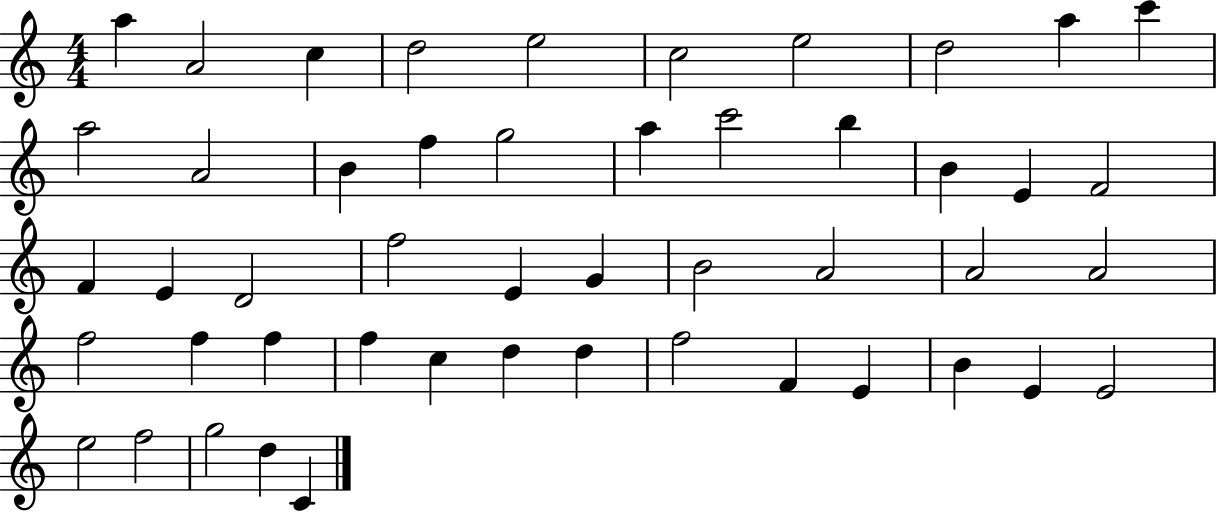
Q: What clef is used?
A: treble